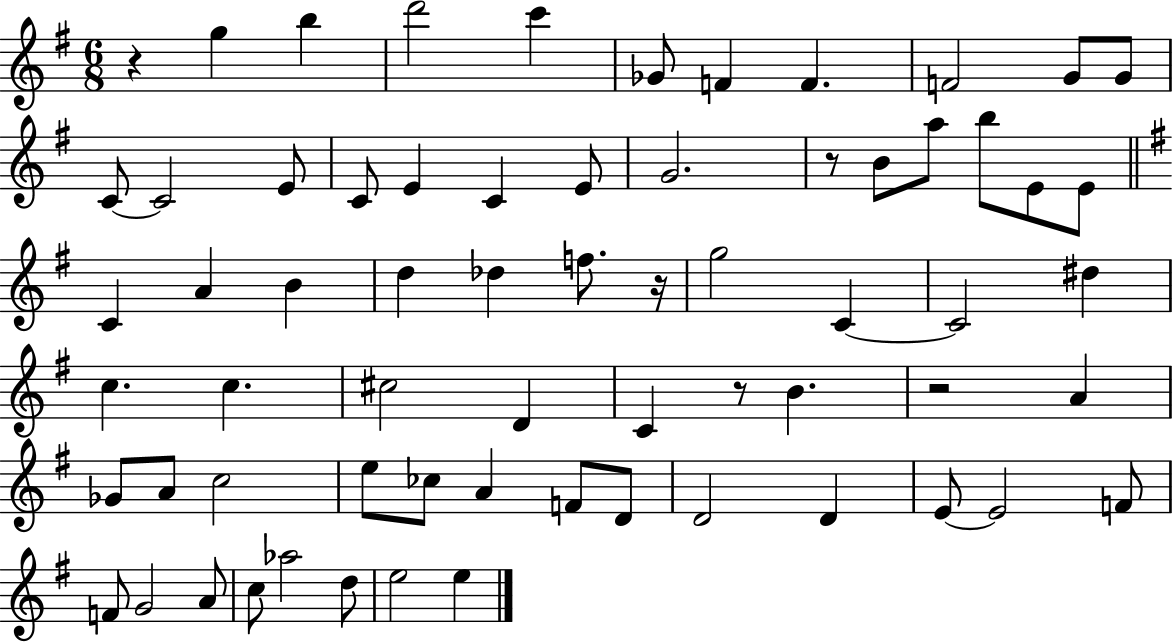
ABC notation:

X:1
T:
M:6/8
L:1/8
K:G
z2 g2 b2 | d'4 c'2 | _G =F2 =F3 | =F4 G G |
C- C4 E | C E2 C2 E | G6 | z B a b E E ||
K:G
C2 A2 B2 | d2 _d2 =f3/2 z/2 | g4 C2- | C4 ^d2 |
c3 c3 | ^c4 D2 | C2 z B3 | z4 A2 |
_G A c4 | e _c A2 =F D | D4 D2 | E- E4 =F |
=F G4 A | c _a4 d | e4 e2 |]